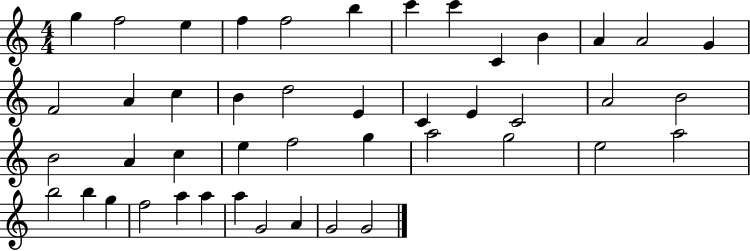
{
  \clef treble
  \numericTimeSignature
  \time 4/4
  \key c \major
  g''4 f''2 e''4 | f''4 f''2 b''4 | c'''4 c'''4 c'4 b'4 | a'4 a'2 g'4 | \break f'2 a'4 c''4 | b'4 d''2 e'4 | c'4 e'4 c'2 | a'2 b'2 | \break b'2 a'4 c''4 | e''4 f''2 g''4 | a''2 g''2 | e''2 a''2 | \break b''2 b''4 g''4 | f''2 a''4 a''4 | a''4 g'2 a'4 | g'2 g'2 | \break \bar "|."
}